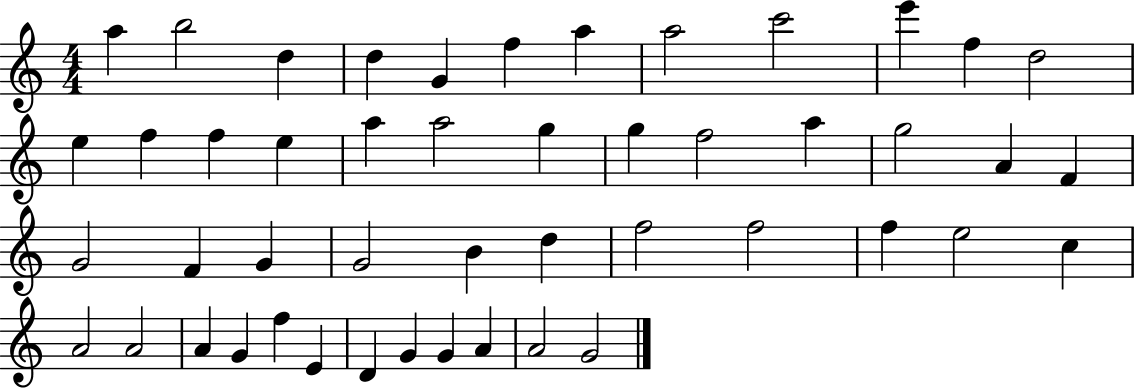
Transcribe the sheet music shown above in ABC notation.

X:1
T:
M:4/4
L:1/8
K:C
a2 b4 d2 | d2 G2 f2 a2 | a4 c'4 | e'2 f2 d4 |
e2 f2 f2 e2 | a2 a4 g2 | g2 f4 a2 | g4 A2 F2 |
G4 F2 G2 | G4 B2 d2 | f4 f4 | f2 e4 c2 |
A4 A4 | A2 G2 f2 E2 | D2 G2 G2 A2 | A4 G4 |]